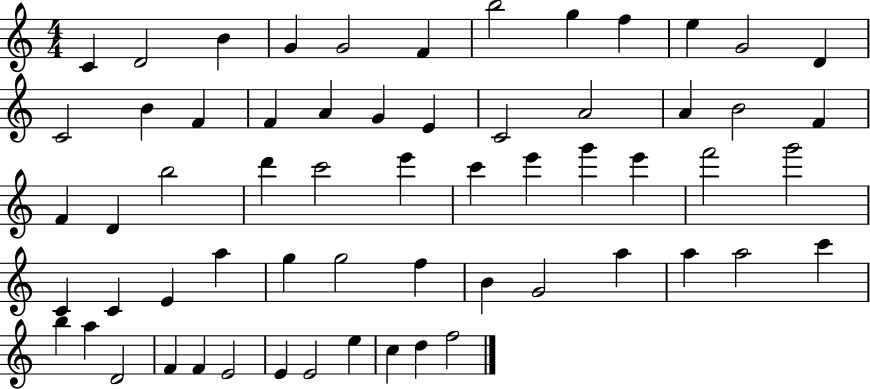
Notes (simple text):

C4/q D4/h B4/q G4/q G4/h F4/q B5/h G5/q F5/q E5/q G4/h D4/q C4/h B4/q F4/q F4/q A4/q G4/q E4/q C4/h A4/h A4/q B4/h F4/q F4/q D4/q B5/h D6/q C6/h E6/q C6/q E6/q G6/q E6/q F6/h G6/h C4/q C4/q E4/q A5/q G5/q G5/h F5/q B4/q G4/h A5/q A5/q A5/h C6/q B5/q A5/q D4/h F4/q F4/q E4/h E4/q E4/h E5/q C5/q D5/q F5/h